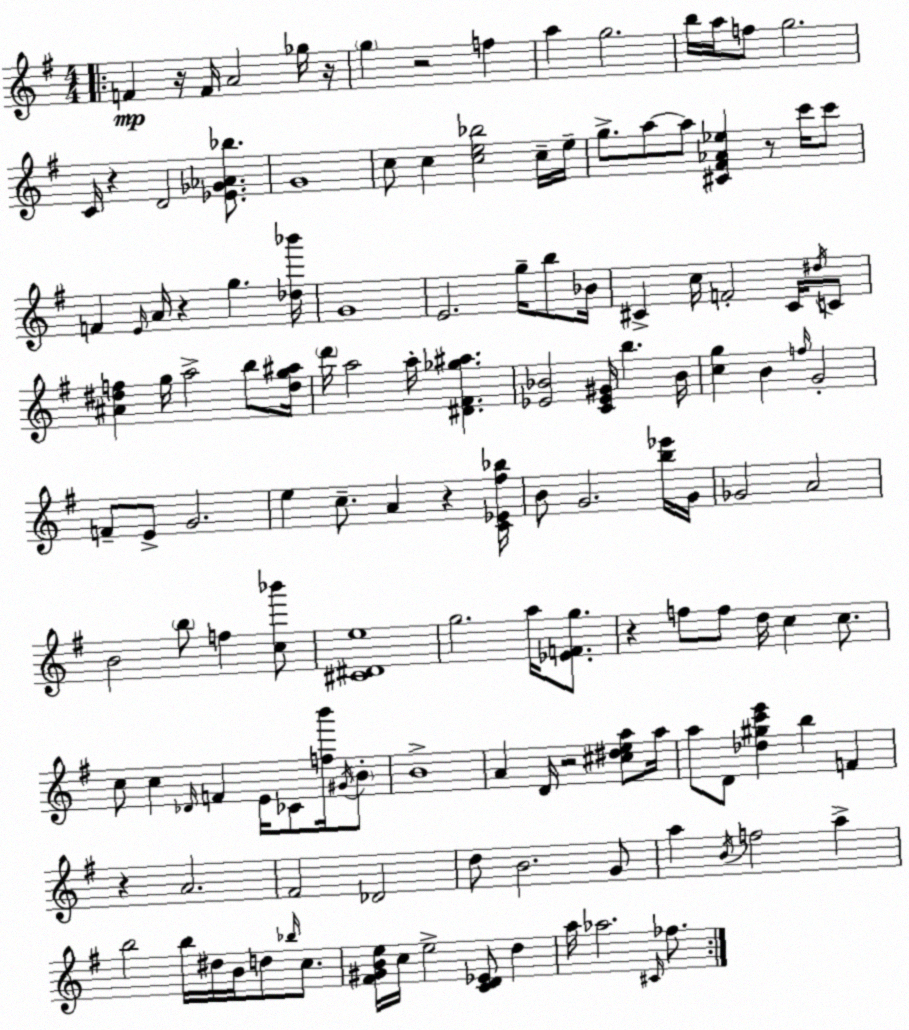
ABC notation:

X:1
T:
M:4/4
L:1/8
K:Em
|: !mp!=F2 z/2 =F/2 A4 _g/2 z/2 | g2 z4 =f2 | a2 g6 | b/2 a/2 =f g6 |
C/2 z2 D4 [_E_G_A_b]3/2 | G8 | c c2 [ce_b]4 !tenuto!c/2 !tenuto!e/2 | !accent!g3/2 a- a [^CF_A_e]2 z =c'/2 =c' |
=F2 {E/2} A/2 z2 g3 [_d_b']/2 | G8 | E6 !tenuto!g/2 b _B/2 | !accent!^C2 =c/2 .=F4 ^C/2 {/^d/2} =C |
[^A^d=f]2 g/2 !accent!=a4 b [^dg^a]/2 | d'/2 a4 .a/2 [^DF_g^a]3 | [_E_B]4 [C_E^G]/2 =b3 _B/2 | [cg]2 B2 {=f/2} .G4 |
!tenuto!=F !accent!E G6 | e2 !tenuto!c3/2 A2 z2 [C_Ef_b]/2 | B G6 [b_e']/2 G/2 | _G4 A4 |
B4 b =f2 [c_b'] | [^C^De]8 | g6 a/2 [_E=Fg]3/2 | z2 =f =f d/2 c2 c3/2 |
c c2 {_D/2} =F2 E/2 _C [=fb']/2 {/^G/2} .B | !accent!B8 | A2 D/2 z4 [^c^dea] a/2 | a D [_d^gc'e']2 b2 =F2 |
z2 A6 | F4 _D4 | d B6 G | a2 {/B/2} =f4 !accent!a2 |
b4 b/2 ^d/2 B/2 =d {_b/2} c3/2 | [F^GBe]/2 c/2 !accent!e4 [CD_E] d2 | a/2 _a6 {^C/2} _f3/2 :|